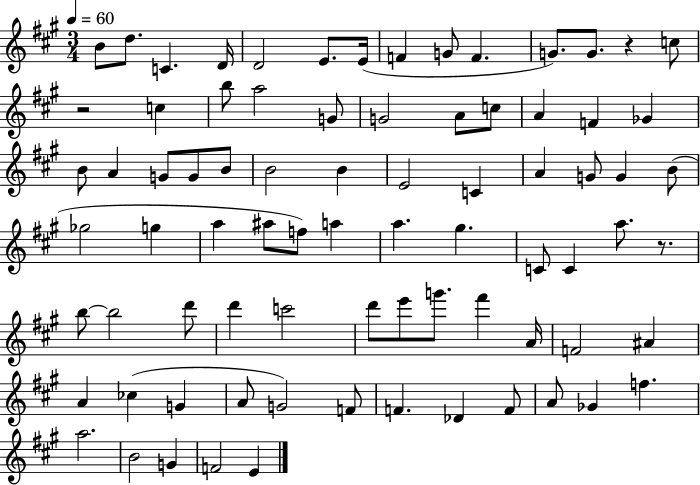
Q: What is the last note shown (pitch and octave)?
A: E4